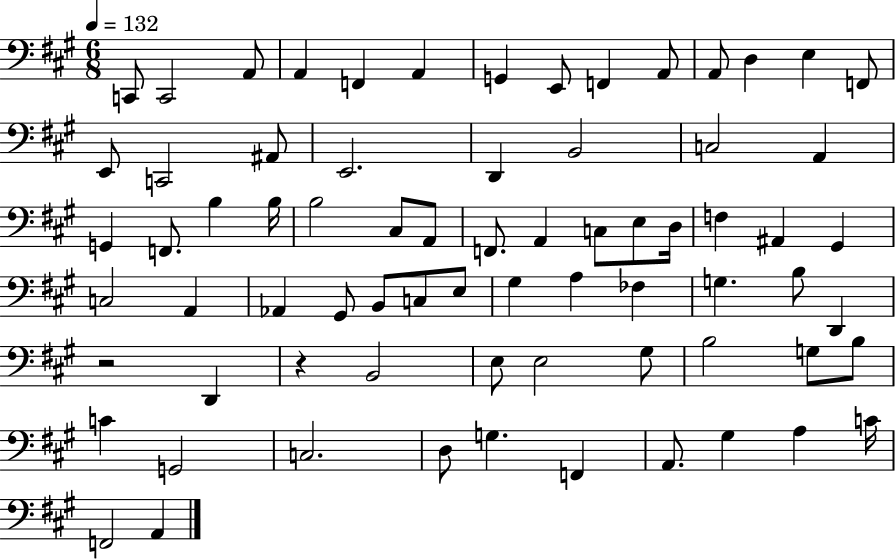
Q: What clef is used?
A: bass